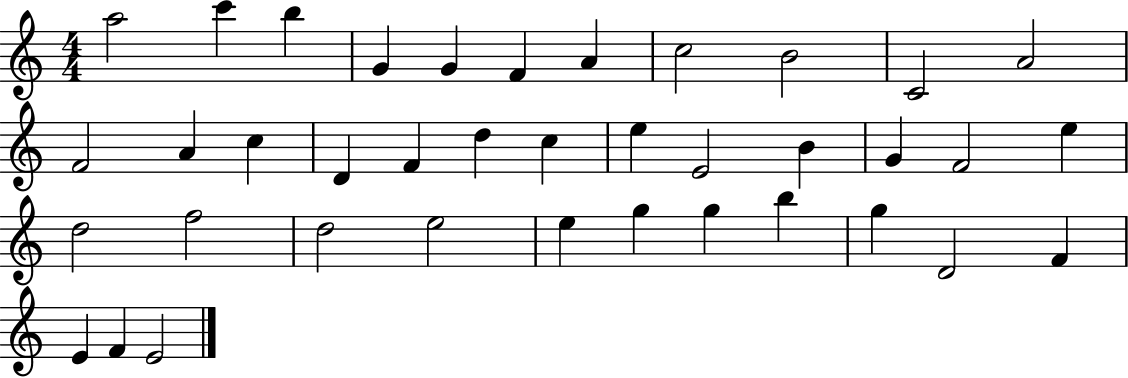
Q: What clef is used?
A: treble